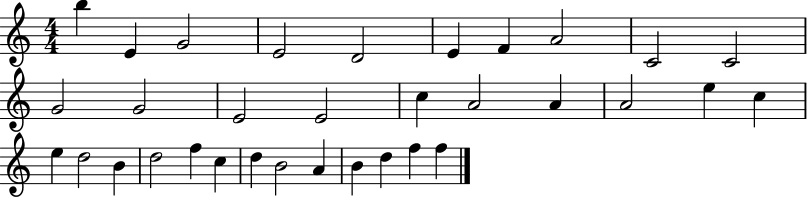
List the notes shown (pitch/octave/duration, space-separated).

B5/q E4/q G4/h E4/h D4/h E4/q F4/q A4/h C4/h C4/h G4/h G4/h E4/h E4/h C5/q A4/h A4/q A4/h E5/q C5/q E5/q D5/h B4/q D5/h F5/q C5/q D5/q B4/h A4/q B4/q D5/q F5/q F5/q